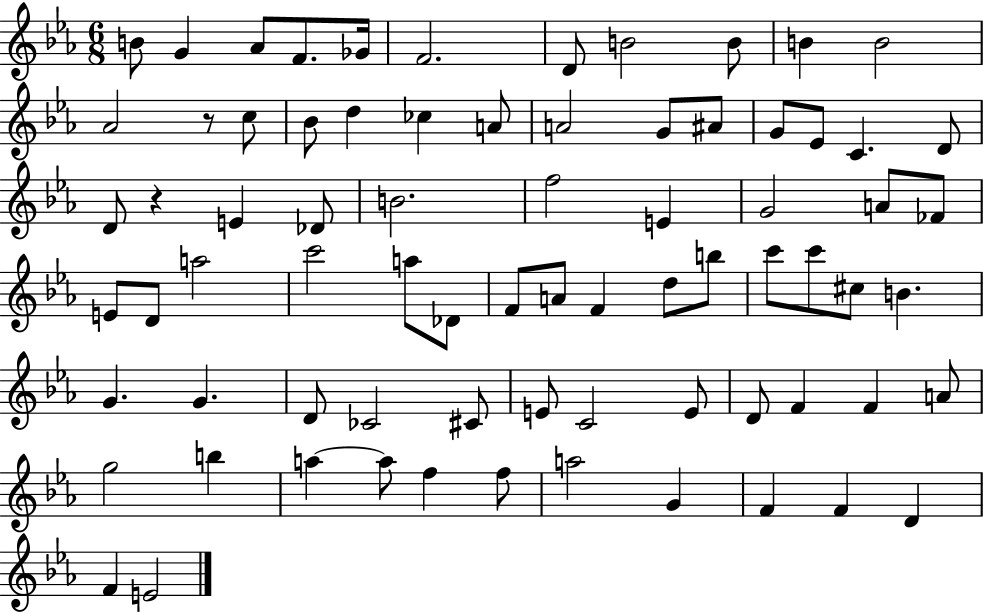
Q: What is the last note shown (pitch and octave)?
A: E4